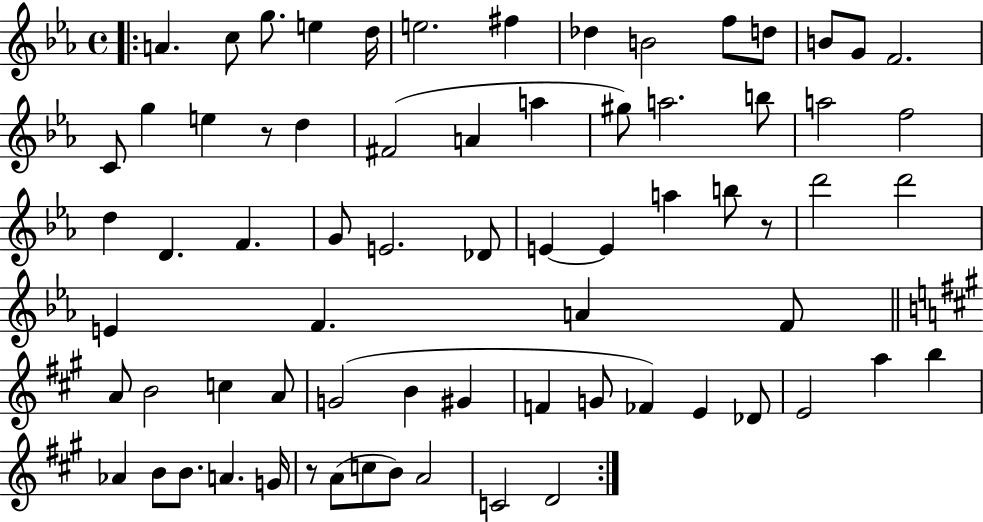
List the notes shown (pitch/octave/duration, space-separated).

A4/q. C5/e G5/e. E5/q D5/s E5/h. F#5/q Db5/q B4/h F5/e D5/e B4/e G4/e F4/h. C4/e G5/q E5/q R/e D5/q F#4/h A4/q A5/q G#5/e A5/h. B5/e A5/h F5/h D5/q D4/q. F4/q. G4/e E4/h. Db4/e E4/q E4/q A5/q B5/e R/e D6/h D6/h E4/q F4/q. A4/q F4/e A4/e B4/h C5/q A4/e G4/h B4/q G#4/q F4/q G4/e Fb4/q E4/q Db4/e E4/h A5/q B5/q Ab4/q B4/e B4/e. A4/q. G4/s R/e A4/e C5/e B4/e A4/h C4/h D4/h